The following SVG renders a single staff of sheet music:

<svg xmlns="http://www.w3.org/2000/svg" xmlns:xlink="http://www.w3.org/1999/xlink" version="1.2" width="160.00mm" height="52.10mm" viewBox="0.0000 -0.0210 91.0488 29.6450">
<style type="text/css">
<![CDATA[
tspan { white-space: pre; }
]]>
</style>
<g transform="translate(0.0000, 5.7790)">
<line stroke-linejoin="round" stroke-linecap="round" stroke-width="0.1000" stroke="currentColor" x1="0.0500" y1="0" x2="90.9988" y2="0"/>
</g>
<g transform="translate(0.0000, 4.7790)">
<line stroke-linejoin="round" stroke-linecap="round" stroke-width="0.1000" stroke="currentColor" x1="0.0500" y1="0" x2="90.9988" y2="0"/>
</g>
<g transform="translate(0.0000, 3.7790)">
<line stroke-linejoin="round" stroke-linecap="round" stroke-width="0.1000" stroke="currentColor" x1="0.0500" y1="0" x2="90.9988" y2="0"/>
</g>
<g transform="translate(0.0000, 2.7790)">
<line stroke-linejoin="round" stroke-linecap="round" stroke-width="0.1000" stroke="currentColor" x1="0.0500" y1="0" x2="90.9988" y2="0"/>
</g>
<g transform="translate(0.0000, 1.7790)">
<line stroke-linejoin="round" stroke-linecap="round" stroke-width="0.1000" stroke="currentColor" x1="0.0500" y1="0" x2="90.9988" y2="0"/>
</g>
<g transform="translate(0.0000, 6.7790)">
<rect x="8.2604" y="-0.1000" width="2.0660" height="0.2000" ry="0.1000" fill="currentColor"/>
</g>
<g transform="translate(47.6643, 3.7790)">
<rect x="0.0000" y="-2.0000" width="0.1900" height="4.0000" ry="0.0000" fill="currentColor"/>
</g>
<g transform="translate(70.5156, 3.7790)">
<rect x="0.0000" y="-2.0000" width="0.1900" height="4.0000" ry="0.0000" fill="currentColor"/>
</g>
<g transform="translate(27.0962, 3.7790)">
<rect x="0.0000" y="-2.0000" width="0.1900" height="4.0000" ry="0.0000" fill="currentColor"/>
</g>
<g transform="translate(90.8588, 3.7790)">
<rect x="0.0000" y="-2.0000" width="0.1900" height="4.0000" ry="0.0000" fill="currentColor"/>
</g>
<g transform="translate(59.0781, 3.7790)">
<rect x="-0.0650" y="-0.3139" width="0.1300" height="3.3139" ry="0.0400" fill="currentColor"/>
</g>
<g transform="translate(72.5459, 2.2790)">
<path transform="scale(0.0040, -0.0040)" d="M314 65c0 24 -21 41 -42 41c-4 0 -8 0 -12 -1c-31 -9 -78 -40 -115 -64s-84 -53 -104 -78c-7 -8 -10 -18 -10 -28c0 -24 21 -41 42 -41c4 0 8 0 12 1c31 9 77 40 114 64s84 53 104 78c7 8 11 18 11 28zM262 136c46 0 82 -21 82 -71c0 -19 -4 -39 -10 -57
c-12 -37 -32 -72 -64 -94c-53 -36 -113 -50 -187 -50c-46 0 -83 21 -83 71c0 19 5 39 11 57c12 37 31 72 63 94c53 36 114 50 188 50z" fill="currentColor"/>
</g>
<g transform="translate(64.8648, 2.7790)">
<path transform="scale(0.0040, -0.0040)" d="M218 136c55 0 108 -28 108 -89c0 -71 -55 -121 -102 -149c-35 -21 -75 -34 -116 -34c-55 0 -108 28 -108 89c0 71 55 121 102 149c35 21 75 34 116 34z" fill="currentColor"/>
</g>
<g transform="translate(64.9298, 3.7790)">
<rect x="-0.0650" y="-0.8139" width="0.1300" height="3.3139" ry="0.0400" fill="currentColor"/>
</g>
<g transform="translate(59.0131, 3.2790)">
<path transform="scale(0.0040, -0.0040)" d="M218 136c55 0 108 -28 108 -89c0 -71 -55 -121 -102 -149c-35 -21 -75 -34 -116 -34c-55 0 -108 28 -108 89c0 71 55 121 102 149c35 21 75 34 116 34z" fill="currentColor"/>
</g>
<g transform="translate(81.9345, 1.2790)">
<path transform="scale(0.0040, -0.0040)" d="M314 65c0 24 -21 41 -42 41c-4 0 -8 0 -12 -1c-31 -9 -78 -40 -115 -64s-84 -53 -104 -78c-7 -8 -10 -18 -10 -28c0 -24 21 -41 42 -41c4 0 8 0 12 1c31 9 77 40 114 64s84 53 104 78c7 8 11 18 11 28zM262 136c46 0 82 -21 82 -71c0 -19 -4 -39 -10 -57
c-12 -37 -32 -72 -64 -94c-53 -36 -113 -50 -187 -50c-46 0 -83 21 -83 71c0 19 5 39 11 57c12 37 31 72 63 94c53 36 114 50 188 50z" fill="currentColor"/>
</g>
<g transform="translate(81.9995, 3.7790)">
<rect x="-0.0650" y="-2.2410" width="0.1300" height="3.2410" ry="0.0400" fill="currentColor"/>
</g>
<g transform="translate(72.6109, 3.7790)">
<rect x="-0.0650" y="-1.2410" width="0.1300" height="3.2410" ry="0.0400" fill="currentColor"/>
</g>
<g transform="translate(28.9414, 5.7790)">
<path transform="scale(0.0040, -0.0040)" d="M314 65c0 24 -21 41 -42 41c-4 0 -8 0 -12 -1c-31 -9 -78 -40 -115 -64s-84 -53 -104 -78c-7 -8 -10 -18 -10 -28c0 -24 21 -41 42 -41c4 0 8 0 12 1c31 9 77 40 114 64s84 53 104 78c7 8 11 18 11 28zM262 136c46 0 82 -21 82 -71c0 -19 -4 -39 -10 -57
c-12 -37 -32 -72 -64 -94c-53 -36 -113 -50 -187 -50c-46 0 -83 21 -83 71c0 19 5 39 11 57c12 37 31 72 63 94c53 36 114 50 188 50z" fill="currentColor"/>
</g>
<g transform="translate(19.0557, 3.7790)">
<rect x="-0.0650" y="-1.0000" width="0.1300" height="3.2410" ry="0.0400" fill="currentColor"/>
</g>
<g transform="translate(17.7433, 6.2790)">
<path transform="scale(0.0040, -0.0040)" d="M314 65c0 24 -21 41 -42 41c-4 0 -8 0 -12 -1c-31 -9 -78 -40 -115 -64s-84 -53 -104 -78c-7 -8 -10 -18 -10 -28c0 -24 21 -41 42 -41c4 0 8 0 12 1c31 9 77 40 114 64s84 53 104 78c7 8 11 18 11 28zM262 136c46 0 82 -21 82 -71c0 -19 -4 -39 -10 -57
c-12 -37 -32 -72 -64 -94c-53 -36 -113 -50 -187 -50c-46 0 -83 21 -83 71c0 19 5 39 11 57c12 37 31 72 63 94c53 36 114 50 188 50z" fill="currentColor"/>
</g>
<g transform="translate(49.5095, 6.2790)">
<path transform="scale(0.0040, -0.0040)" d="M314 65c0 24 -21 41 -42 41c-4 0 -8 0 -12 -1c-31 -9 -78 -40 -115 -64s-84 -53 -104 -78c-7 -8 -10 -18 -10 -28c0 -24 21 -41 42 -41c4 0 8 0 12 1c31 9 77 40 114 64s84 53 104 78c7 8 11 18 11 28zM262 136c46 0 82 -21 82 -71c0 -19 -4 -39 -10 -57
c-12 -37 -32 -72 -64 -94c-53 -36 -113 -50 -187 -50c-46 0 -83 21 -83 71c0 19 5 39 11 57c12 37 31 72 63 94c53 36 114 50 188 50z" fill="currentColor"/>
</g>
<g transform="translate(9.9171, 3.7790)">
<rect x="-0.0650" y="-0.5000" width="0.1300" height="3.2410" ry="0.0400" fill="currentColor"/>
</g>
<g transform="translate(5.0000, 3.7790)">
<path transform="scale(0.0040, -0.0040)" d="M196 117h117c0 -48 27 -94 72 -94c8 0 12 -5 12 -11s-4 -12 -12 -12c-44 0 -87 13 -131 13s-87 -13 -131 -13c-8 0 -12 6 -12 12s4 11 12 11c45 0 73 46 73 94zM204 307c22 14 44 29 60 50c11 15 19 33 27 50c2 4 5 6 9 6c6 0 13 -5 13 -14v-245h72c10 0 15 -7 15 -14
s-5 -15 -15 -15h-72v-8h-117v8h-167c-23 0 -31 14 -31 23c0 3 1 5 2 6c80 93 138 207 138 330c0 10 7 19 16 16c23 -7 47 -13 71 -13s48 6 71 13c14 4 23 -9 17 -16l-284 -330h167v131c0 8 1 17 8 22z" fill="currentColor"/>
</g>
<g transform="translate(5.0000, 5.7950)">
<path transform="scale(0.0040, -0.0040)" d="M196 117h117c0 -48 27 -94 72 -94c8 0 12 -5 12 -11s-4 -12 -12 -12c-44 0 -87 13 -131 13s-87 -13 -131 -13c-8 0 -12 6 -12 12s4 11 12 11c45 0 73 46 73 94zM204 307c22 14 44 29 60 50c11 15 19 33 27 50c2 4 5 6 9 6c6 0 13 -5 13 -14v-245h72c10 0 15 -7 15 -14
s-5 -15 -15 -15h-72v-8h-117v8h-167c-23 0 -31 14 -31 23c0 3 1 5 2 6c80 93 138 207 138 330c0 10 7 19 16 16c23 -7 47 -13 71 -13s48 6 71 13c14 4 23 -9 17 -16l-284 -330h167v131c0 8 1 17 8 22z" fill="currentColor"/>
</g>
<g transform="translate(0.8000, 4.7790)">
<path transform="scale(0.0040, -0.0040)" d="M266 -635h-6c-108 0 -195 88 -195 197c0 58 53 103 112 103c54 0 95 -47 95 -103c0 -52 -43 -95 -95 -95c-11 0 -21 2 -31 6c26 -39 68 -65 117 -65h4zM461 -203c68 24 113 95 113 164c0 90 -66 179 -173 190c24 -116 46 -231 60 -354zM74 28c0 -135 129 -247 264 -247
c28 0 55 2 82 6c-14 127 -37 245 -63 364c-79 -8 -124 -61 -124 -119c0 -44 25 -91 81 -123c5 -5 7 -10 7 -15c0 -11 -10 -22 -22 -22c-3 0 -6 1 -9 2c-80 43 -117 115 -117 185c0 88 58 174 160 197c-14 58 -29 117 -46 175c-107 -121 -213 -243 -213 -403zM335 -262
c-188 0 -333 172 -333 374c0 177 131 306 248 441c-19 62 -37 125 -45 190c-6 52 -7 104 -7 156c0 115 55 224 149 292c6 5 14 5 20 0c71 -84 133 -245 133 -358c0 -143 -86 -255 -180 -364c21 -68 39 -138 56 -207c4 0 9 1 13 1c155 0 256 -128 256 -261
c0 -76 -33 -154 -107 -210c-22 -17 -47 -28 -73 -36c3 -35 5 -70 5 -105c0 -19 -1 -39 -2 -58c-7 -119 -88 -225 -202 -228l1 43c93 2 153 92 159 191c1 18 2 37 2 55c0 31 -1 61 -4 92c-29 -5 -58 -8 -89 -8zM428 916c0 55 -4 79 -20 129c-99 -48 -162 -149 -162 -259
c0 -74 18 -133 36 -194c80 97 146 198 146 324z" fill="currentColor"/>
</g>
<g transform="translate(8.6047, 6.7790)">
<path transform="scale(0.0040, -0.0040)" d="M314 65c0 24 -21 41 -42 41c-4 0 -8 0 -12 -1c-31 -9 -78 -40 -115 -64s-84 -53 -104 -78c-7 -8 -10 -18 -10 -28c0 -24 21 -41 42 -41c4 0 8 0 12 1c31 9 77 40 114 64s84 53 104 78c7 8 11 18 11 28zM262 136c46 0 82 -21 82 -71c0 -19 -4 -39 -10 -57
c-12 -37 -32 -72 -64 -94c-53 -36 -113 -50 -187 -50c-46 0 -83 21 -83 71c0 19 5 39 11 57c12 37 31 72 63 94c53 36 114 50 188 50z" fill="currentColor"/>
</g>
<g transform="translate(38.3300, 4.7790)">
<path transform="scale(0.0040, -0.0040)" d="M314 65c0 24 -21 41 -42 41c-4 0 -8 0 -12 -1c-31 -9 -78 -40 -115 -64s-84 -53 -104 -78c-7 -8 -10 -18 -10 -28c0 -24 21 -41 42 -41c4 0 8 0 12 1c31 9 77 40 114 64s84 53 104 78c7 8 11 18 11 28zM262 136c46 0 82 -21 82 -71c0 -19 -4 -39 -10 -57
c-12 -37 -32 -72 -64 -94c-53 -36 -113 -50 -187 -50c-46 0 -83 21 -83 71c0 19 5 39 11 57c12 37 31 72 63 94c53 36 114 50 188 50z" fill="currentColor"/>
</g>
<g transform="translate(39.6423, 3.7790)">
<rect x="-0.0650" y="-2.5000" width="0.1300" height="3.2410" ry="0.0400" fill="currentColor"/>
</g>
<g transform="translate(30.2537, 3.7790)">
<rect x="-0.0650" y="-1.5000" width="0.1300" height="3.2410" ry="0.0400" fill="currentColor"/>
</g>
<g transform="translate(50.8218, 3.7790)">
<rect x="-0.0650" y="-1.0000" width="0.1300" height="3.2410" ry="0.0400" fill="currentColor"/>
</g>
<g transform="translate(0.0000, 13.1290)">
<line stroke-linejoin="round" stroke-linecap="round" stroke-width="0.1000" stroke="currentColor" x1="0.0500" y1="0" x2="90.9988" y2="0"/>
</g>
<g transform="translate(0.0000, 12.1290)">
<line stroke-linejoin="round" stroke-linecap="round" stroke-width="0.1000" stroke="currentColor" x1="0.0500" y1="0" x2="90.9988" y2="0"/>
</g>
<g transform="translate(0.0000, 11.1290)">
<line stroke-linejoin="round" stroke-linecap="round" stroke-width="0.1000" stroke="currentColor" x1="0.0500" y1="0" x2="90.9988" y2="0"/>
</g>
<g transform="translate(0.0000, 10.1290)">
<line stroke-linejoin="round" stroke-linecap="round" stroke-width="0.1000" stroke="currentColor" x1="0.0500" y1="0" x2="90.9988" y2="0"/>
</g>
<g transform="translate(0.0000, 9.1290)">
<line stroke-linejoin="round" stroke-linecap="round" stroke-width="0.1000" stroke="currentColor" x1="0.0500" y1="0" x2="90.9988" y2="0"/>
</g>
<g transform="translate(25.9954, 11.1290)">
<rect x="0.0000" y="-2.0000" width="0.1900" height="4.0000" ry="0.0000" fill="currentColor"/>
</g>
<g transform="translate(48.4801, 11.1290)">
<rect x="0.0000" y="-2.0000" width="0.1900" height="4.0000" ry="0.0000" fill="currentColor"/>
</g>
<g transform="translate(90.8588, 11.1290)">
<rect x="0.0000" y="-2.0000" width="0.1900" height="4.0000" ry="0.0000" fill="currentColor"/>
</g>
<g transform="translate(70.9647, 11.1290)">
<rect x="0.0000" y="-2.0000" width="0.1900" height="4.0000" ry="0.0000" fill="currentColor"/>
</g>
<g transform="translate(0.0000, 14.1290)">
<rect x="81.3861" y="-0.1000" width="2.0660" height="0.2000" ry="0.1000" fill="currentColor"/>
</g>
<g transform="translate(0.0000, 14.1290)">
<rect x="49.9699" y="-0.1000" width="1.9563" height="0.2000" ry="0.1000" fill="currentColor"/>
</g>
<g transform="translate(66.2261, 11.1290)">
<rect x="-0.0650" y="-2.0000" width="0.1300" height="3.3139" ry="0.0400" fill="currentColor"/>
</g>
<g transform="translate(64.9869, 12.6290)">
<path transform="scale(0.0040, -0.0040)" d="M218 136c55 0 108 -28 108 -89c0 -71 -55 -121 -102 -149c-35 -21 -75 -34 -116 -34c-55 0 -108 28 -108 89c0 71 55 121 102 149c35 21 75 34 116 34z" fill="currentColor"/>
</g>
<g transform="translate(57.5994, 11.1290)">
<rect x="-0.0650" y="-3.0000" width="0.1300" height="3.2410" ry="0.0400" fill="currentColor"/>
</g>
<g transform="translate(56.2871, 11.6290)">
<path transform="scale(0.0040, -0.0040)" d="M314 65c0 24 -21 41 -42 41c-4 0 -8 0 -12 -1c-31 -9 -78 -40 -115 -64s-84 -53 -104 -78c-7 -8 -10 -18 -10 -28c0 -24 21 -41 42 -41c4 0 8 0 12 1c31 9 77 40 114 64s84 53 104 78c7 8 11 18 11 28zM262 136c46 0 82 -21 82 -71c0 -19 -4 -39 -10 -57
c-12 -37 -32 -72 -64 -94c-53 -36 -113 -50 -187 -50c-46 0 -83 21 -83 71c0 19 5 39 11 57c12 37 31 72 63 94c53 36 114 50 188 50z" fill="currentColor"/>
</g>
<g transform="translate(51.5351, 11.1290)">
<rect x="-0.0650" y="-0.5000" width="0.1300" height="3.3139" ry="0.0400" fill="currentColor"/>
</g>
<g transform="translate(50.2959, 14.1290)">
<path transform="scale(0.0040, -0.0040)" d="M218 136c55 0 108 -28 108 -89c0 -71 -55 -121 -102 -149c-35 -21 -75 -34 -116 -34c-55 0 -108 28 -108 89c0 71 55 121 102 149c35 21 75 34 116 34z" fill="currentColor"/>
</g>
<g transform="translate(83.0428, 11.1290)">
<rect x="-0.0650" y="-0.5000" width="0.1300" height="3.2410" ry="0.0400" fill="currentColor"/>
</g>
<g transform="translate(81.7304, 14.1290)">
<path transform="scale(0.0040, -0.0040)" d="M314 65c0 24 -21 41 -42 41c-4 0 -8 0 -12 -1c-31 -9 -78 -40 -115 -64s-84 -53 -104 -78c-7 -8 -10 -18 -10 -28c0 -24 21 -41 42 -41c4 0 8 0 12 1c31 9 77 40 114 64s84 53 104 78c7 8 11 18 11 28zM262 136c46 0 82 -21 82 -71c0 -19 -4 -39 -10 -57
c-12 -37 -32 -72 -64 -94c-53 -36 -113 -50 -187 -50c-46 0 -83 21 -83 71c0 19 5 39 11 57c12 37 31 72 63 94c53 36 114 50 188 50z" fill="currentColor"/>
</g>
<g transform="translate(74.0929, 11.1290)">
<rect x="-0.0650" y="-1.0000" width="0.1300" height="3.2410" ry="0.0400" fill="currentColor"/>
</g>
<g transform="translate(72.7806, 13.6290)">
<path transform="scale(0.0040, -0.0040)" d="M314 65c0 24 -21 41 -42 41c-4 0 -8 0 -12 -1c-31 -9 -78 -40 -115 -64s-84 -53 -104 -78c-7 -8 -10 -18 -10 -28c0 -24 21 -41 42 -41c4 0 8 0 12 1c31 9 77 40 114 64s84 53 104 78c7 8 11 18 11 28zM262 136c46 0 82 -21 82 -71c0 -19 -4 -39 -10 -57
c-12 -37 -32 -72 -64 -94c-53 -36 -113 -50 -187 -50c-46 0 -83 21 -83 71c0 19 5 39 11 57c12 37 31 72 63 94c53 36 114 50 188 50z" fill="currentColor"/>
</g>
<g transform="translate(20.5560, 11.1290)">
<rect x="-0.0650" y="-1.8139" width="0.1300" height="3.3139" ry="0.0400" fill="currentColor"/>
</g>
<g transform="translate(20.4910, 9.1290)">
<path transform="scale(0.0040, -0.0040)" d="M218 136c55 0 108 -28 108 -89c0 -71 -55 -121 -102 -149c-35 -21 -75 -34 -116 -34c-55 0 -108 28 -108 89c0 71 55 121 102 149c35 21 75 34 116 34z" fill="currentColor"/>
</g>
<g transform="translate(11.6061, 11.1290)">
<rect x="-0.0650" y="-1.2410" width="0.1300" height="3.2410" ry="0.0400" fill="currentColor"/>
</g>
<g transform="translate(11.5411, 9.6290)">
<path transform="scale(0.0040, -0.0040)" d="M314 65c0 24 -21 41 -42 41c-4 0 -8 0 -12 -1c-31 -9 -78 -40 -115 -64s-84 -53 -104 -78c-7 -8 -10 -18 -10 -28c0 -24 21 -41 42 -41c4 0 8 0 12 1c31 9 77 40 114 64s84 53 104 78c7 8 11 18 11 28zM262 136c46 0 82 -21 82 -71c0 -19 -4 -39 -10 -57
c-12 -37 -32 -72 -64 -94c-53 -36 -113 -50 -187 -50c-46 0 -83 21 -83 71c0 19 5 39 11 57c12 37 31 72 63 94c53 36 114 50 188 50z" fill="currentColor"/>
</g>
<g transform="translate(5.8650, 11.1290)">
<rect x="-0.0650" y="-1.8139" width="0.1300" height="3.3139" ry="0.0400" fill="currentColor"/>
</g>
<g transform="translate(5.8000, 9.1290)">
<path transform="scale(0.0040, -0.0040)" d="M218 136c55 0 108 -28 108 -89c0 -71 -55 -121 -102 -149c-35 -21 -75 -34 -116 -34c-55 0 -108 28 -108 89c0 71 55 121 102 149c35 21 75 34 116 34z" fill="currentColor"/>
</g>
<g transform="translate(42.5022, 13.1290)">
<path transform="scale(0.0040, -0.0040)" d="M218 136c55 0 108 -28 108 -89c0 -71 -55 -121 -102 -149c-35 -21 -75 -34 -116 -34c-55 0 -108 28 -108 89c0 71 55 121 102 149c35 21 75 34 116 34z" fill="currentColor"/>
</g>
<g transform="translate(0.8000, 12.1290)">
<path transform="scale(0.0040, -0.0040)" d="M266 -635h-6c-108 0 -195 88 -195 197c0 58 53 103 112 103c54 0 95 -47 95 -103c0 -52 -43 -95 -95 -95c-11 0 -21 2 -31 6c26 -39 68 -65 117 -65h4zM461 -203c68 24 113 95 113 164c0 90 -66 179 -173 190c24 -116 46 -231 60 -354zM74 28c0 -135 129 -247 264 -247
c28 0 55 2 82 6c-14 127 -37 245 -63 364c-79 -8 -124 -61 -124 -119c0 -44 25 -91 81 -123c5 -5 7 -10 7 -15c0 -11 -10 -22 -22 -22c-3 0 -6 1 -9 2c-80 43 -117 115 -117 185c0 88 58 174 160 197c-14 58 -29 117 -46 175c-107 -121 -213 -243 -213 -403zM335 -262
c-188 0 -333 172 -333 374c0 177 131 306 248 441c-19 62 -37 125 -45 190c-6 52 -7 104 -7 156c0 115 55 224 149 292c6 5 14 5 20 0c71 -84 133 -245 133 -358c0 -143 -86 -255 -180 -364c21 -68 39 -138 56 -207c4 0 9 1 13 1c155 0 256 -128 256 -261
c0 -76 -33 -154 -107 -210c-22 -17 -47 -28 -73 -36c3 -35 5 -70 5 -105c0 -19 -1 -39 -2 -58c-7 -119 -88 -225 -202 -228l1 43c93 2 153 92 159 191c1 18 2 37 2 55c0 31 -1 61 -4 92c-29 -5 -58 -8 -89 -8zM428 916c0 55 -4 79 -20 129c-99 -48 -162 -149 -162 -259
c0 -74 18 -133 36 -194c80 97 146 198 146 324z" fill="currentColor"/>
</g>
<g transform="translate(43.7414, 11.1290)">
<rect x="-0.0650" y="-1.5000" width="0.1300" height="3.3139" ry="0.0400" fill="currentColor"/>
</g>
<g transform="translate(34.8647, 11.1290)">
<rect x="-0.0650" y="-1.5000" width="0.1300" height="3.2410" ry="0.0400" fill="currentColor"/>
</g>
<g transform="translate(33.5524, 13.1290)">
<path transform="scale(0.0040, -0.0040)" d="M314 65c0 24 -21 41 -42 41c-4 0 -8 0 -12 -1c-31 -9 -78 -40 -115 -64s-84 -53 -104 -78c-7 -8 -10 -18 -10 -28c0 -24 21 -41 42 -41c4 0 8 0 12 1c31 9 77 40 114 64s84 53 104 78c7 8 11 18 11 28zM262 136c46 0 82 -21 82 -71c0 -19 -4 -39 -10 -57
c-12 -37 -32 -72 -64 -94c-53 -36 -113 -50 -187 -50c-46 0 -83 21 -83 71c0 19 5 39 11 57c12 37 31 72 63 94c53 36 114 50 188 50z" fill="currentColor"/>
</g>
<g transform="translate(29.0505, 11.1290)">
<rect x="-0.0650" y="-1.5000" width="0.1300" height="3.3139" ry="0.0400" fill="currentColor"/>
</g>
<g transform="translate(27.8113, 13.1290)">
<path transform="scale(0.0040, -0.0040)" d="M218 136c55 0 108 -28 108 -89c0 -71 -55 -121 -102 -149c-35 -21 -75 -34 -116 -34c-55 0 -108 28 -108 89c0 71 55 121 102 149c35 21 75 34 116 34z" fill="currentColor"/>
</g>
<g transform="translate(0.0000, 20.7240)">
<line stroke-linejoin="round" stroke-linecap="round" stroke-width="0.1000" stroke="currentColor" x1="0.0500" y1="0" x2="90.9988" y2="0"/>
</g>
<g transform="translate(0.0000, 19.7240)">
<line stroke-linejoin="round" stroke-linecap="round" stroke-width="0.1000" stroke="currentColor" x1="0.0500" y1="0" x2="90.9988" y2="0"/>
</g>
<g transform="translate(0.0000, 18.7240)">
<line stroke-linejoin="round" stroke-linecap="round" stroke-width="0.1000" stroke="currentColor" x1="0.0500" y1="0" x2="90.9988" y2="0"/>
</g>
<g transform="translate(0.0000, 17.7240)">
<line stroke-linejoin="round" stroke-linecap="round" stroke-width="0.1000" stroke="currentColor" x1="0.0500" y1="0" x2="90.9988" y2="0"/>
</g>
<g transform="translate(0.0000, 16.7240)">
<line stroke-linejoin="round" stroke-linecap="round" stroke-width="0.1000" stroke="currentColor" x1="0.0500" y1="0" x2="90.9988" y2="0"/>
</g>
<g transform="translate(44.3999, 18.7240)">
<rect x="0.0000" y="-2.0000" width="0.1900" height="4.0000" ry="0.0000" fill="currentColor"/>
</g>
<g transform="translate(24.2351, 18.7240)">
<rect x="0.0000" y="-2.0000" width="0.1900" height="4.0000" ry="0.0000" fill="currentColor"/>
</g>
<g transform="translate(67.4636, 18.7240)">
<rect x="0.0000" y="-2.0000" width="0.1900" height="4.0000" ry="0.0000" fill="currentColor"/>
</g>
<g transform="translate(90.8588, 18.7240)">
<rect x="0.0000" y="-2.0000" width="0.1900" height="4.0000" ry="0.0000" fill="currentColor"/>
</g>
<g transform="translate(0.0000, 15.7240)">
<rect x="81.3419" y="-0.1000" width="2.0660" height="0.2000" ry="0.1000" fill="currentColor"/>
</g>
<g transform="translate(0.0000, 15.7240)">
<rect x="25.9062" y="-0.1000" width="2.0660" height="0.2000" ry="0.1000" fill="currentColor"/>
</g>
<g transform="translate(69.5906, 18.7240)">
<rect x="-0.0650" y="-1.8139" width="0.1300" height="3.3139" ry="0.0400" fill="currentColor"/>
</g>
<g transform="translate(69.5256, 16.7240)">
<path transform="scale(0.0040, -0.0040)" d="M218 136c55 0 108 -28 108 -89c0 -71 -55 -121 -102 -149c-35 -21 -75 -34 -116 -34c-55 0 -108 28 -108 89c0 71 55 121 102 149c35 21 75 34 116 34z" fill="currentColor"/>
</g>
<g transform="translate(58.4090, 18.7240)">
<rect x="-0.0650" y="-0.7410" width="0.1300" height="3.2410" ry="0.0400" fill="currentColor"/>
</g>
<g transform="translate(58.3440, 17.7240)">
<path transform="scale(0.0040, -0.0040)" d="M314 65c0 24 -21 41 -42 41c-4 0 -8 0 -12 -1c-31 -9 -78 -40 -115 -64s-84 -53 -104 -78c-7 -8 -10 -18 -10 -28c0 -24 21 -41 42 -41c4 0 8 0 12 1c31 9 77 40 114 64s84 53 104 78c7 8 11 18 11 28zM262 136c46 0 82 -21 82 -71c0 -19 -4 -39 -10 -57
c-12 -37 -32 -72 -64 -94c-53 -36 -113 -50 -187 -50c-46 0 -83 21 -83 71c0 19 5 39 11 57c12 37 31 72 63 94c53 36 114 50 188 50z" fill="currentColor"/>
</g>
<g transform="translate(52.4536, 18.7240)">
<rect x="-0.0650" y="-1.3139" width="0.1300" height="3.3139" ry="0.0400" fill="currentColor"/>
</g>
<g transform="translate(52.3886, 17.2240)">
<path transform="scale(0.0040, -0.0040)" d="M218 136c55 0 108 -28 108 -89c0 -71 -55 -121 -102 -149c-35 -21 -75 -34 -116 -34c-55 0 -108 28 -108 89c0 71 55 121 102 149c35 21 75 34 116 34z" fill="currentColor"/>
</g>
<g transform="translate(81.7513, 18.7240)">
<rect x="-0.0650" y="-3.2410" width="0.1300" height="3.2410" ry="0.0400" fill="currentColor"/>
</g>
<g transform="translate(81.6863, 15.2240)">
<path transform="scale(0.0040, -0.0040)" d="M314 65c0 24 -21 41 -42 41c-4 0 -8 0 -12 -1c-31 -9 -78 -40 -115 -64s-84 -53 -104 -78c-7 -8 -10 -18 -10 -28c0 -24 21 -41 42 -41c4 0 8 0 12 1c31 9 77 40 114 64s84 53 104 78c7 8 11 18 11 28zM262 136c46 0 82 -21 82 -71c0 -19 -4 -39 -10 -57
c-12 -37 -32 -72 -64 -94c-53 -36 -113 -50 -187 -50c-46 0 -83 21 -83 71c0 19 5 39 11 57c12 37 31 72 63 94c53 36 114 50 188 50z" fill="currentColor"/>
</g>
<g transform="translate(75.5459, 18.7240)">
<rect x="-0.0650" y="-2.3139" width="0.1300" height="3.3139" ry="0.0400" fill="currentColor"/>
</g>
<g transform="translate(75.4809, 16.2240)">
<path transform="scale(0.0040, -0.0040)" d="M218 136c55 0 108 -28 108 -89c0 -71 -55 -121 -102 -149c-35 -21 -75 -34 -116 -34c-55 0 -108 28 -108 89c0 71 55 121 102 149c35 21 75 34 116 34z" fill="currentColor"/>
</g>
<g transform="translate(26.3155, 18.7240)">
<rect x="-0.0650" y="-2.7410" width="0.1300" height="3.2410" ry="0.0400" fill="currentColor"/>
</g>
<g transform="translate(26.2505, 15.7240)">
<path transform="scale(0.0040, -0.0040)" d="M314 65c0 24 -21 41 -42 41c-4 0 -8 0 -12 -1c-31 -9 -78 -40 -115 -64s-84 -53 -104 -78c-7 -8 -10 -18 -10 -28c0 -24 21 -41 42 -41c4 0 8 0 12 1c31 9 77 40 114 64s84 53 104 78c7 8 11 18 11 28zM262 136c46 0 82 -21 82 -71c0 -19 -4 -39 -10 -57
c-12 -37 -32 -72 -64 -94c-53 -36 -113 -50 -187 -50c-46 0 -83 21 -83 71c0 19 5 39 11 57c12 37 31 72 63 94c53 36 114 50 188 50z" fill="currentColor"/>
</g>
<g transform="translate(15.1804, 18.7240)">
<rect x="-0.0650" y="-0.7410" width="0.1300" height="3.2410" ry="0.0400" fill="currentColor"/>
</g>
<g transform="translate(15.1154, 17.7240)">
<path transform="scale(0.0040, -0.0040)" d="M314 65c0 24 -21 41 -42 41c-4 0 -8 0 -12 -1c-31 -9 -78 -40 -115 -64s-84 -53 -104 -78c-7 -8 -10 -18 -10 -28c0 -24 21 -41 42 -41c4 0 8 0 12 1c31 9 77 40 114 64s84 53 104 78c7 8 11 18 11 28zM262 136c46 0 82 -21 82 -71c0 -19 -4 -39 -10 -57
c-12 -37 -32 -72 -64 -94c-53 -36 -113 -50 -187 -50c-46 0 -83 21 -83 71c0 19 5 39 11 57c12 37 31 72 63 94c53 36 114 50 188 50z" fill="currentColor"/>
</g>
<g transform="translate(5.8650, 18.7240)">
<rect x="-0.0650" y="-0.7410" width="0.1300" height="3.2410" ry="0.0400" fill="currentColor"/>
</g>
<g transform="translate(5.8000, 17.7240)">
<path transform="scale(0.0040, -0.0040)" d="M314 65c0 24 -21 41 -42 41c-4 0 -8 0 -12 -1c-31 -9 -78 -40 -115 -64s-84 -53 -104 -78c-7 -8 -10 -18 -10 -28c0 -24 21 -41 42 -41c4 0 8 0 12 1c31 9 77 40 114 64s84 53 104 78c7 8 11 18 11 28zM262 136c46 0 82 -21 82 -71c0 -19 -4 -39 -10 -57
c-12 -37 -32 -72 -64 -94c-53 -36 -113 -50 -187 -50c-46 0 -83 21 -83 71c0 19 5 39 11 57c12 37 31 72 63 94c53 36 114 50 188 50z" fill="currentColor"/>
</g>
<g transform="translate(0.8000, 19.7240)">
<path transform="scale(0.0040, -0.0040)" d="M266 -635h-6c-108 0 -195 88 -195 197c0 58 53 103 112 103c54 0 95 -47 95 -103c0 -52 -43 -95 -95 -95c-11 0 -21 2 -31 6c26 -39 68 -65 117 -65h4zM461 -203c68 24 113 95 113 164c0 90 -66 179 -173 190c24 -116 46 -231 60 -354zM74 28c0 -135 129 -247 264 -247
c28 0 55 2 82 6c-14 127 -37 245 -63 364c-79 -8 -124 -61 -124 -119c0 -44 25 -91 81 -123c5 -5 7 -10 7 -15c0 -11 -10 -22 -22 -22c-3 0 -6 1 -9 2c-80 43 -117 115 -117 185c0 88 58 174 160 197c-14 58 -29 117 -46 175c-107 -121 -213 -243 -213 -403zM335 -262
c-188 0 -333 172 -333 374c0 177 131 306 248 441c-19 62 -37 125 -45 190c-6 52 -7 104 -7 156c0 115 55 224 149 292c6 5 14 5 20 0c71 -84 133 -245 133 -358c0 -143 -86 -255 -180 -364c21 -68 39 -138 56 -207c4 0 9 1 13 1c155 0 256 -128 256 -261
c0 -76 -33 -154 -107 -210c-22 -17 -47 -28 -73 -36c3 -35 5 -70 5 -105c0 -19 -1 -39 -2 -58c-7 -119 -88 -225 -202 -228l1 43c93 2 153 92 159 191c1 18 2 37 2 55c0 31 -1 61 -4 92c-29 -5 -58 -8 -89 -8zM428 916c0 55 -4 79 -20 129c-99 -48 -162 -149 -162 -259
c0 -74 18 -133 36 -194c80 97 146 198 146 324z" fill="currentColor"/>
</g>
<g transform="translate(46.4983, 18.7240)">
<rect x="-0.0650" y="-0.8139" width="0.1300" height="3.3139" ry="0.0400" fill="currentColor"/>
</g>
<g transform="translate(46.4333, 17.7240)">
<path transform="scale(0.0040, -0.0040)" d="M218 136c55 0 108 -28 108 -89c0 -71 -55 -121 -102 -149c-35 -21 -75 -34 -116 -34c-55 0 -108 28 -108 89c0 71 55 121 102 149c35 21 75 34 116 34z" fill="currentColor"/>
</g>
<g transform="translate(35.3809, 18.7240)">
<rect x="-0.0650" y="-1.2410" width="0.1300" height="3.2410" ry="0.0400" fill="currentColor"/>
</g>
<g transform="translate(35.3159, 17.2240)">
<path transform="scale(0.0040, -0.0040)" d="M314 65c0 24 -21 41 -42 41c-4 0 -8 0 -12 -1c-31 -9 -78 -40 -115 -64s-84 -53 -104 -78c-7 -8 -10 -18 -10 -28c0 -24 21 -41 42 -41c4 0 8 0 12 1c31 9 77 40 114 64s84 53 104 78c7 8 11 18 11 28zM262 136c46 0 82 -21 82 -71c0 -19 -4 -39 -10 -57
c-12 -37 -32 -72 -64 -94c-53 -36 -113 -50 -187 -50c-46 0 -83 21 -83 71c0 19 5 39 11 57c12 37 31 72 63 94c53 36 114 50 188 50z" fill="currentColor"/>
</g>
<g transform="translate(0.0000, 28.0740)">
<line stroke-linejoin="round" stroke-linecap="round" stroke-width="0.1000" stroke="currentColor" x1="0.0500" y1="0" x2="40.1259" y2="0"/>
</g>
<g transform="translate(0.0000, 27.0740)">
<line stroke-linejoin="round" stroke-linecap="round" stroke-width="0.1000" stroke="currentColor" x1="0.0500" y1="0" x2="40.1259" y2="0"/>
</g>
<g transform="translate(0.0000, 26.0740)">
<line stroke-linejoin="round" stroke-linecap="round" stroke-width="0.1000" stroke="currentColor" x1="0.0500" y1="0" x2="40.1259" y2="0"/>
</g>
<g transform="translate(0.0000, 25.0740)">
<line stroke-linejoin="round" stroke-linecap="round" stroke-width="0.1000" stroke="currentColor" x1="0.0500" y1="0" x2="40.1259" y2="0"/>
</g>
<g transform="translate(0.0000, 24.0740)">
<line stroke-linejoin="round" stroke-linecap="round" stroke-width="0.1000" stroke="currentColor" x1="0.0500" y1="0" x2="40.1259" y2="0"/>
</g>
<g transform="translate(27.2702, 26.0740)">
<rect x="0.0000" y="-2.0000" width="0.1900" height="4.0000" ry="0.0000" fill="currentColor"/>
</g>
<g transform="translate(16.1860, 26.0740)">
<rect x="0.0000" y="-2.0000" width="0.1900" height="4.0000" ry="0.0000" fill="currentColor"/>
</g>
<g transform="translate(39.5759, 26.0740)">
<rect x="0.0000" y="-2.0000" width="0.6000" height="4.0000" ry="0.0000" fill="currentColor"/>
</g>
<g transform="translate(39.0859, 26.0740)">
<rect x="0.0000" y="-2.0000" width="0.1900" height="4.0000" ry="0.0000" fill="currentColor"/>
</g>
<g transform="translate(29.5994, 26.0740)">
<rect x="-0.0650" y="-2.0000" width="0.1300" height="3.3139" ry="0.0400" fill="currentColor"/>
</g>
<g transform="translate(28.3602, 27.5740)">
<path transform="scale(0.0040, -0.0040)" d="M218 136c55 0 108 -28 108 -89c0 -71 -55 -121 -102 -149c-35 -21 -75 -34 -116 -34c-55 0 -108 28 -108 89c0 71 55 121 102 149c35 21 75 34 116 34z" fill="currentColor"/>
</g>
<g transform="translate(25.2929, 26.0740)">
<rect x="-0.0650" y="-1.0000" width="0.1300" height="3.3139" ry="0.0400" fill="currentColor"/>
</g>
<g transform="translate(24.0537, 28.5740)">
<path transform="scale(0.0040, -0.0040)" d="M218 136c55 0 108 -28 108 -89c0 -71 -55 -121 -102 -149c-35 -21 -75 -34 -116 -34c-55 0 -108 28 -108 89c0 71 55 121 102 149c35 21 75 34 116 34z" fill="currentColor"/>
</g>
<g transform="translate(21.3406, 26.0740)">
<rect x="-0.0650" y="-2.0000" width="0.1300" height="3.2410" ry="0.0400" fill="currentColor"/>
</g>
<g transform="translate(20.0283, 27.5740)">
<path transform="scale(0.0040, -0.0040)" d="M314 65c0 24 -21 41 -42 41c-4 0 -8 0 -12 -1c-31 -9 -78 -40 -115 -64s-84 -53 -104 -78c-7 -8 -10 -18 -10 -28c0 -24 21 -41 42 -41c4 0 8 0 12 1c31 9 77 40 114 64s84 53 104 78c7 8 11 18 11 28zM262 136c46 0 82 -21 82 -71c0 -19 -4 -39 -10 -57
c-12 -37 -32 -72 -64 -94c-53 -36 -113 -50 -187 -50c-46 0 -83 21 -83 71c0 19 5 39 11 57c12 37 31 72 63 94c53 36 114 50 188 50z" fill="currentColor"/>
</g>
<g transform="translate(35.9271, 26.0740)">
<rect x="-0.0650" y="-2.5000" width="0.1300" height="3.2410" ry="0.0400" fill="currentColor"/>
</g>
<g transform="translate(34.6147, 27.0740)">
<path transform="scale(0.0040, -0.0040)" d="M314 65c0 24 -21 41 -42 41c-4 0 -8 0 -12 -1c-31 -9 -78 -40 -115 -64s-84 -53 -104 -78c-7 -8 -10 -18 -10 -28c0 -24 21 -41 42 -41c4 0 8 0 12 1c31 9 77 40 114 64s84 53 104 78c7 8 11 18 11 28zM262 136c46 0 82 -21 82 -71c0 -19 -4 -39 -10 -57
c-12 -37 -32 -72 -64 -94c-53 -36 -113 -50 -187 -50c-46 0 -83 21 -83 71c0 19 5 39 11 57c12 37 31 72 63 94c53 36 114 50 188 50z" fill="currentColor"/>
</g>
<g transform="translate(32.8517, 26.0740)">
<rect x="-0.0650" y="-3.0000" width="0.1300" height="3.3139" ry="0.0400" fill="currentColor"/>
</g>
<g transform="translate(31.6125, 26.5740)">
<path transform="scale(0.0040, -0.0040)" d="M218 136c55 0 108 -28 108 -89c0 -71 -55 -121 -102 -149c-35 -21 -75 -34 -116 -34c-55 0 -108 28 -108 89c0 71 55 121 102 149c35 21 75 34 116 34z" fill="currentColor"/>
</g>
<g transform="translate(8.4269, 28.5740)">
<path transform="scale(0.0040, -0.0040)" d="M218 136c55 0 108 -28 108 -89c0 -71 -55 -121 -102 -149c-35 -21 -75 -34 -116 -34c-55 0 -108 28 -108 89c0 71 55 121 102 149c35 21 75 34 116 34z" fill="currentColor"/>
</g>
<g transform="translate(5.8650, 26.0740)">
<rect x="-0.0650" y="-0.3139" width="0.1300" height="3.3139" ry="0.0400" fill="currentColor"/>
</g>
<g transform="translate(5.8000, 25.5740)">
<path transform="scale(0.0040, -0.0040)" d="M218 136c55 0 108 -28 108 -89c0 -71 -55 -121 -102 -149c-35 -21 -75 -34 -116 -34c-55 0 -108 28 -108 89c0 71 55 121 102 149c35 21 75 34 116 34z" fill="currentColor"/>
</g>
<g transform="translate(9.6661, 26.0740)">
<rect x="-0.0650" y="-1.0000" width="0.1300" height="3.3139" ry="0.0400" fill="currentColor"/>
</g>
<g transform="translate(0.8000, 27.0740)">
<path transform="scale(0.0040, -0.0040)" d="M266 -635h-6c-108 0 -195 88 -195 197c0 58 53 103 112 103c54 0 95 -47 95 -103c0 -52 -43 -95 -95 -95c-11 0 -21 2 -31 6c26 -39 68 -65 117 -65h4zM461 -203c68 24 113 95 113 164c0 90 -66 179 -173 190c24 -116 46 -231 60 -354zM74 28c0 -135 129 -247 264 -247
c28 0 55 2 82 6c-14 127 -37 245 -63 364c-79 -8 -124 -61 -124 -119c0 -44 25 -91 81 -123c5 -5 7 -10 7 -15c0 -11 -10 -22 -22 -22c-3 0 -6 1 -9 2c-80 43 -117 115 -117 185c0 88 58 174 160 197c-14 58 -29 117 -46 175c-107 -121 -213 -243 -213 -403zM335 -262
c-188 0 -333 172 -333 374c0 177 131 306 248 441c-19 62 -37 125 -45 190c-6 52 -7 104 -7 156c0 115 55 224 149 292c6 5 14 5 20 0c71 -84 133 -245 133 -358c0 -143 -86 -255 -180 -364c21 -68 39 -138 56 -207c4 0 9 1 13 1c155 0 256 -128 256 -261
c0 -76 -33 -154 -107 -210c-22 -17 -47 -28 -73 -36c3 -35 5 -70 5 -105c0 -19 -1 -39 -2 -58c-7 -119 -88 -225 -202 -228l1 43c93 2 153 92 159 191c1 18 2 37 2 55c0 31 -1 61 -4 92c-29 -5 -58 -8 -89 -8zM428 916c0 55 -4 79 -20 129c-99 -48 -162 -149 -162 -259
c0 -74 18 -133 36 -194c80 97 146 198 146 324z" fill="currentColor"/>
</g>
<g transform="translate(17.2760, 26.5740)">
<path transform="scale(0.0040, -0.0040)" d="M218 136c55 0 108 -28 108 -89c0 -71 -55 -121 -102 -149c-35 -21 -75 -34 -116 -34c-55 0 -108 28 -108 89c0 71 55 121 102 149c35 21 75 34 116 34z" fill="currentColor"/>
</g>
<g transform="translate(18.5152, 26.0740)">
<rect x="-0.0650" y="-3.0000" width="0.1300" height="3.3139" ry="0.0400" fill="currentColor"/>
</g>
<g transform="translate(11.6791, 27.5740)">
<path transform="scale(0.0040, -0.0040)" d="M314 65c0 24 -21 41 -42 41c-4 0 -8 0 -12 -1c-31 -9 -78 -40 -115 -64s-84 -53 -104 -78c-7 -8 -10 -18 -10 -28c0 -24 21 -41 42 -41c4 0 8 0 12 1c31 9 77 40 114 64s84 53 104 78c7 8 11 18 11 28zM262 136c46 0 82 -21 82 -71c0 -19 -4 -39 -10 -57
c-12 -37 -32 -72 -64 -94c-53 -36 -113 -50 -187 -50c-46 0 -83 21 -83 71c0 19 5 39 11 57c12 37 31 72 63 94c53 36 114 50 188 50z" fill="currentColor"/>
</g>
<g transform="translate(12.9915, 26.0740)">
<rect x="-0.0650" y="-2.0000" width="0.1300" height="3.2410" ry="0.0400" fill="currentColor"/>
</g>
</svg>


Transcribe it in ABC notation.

X:1
T:
M:4/4
L:1/8
K:C
C4 D4 | E4 G4 | D4 c2 d2 | e4 g4 |
f2 e4 f2 | E2 E4 E2 | C2 A4 F2 | D4 C4 |
d4 d4 | a4 e4 | d2 e2 d4 | f2 g2 b4 |
c2 D2 F4 | A2 F4 D2 | F2 A2 G4 |]